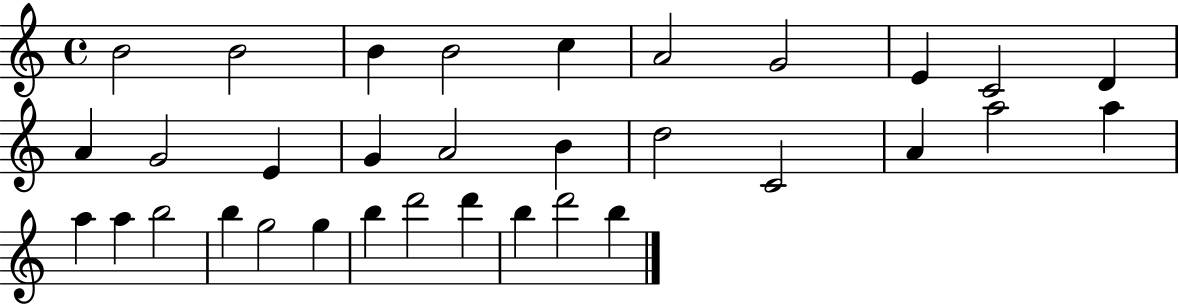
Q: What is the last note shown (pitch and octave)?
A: B5